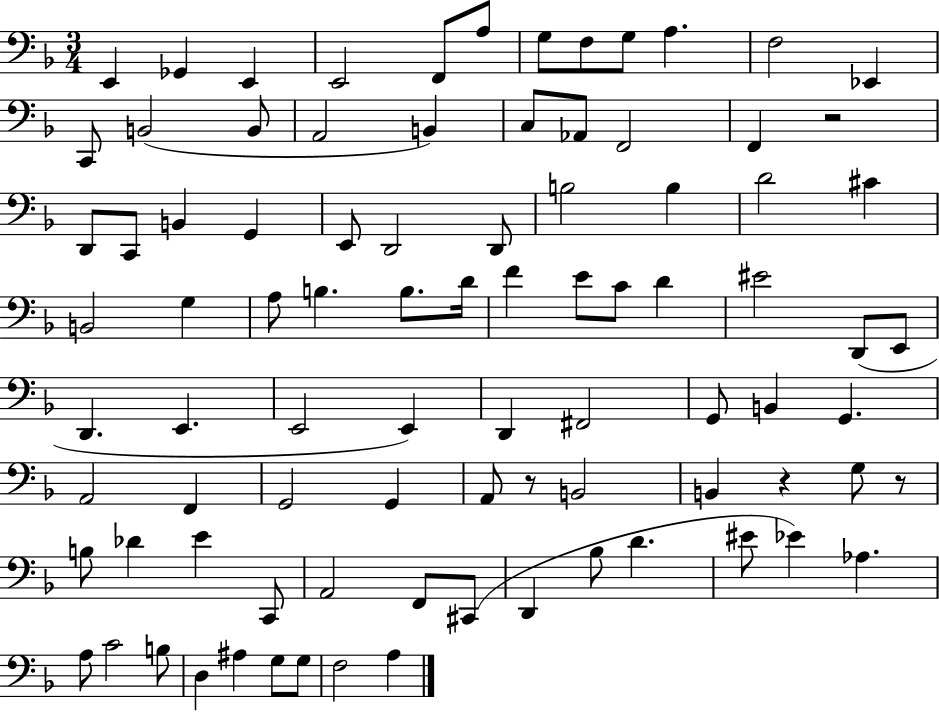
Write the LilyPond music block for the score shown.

{
  \clef bass
  \numericTimeSignature
  \time 3/4
  \key f \major
  e,4 ges,4 e,4 | e,2 f,8 a8 | g8 f8 g8 a4. | f2 ees,4 | \break c,8 b,2( b,8 | a,2 b,4) | c8 aes,8 f,2 | f,4 r2 | \break d,8 c,8 b,4 g,4 | e,8 d,2 d,8 | b2 b4 | d'2 cis'4 | \break b,2 g4 | a8 b4. b8. d'16 | f'4 e'8 c'8 d'4 | eis'2 d,8( e,8 | \break d,4. e,4. | e,2 e,4) | d,4 fis,2 | g,8 b,4 g,4. | \break a,2 f,4 | g,2 g,4 | a,8 r8 b,2 | b,4 r4 g8 r8 | \break b8 des'4 e'4 c,8 | a,2 f,8 cis,8( | d,4 bes8 d'4. | eis'8 ees'4) aes4. | \break a8 c'2 b8 | d4 ais4 g8 g8 | f2 a4 | \bar "|."
}